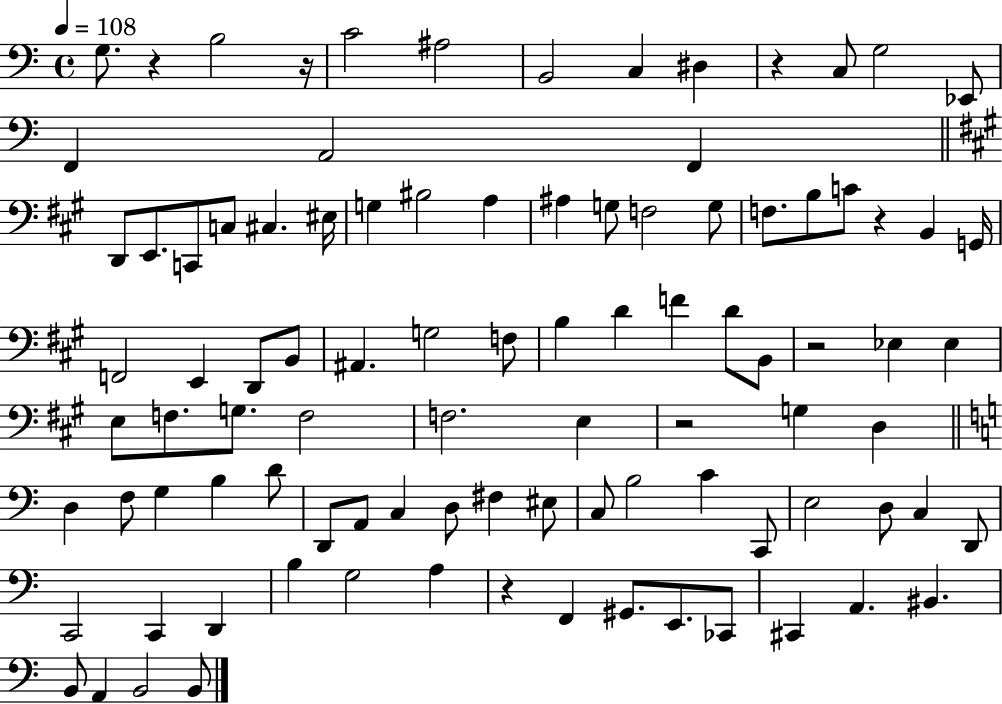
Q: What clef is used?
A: bass